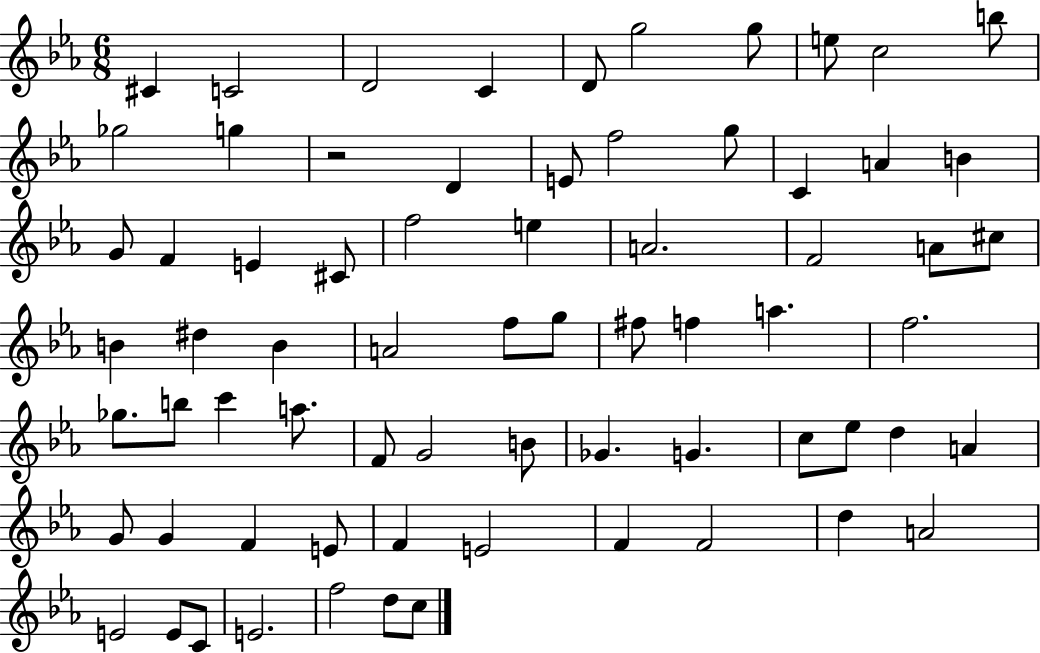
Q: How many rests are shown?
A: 1